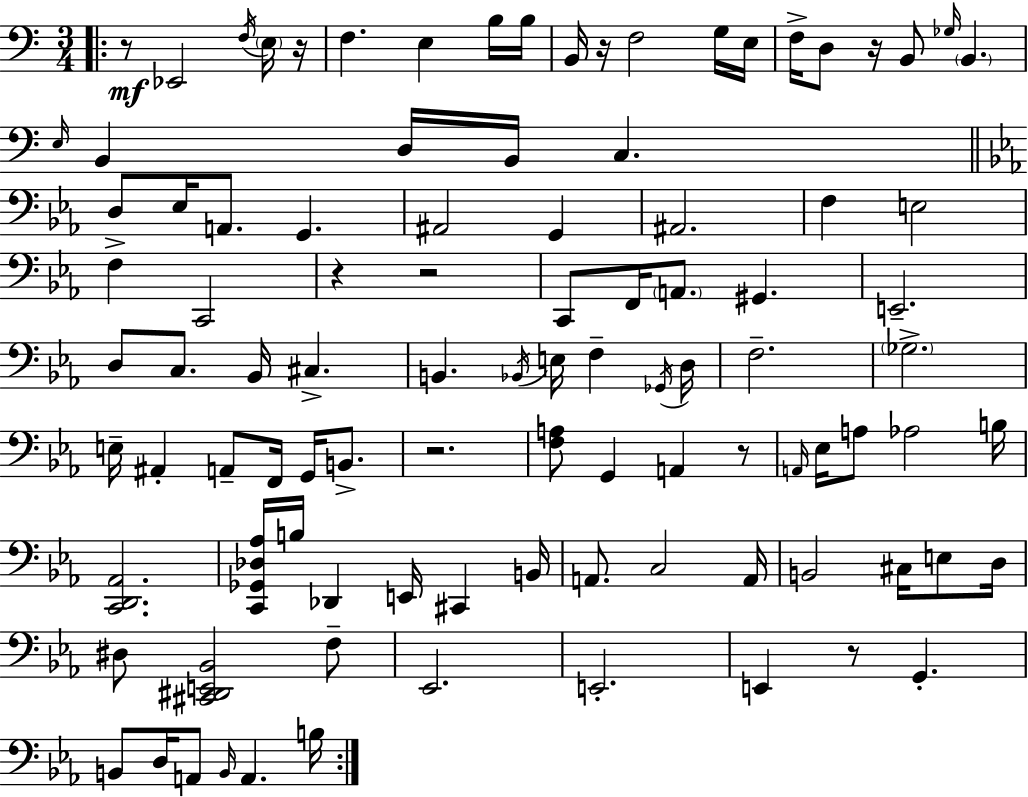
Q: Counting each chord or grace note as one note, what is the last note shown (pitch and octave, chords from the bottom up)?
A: B3